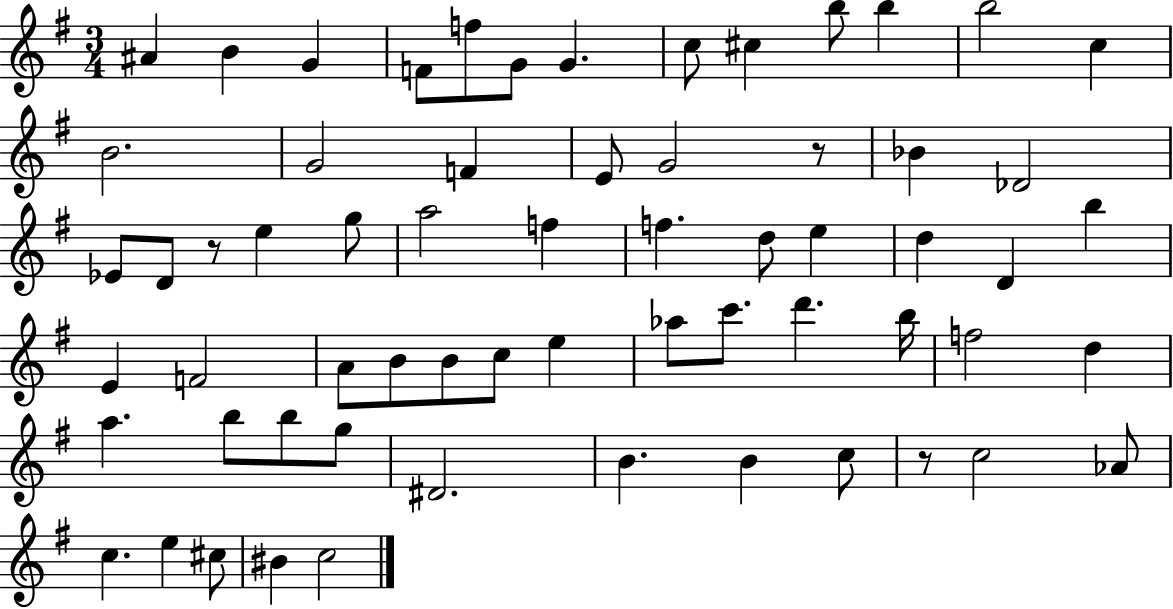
{
  \clef treble
  \numericTimeSignature
  \time 3/4
  \key g \major
  ais'4 b'4 g'4 | f'8 f''8 g'8 g'4. | c''8 cis''4 b''8 b''4 | b''2 c''4 | \break b'2. | g'2 f'4 | e'8 g'2 r8 | bes'4 des'2 | \break ees'8 d'8 r8 e''4 g''8 | a''2 f''4 | f''4. d''8 e''4 | d''4 d'4 b''4 | \break e'4 f'2 | a'8 b'8 b'8 c''8 e''4 | aes''8 c'''8. d'''4. b''16 | f''2 d''4 | \break a''4. b''8 b''8 g''8 | dis'2. | b'4. b'4 c''8 | r8 c''2 aes'8 | \break c''4. e''4 cis''8 | bis'4 c''2 | \bar "|."
}